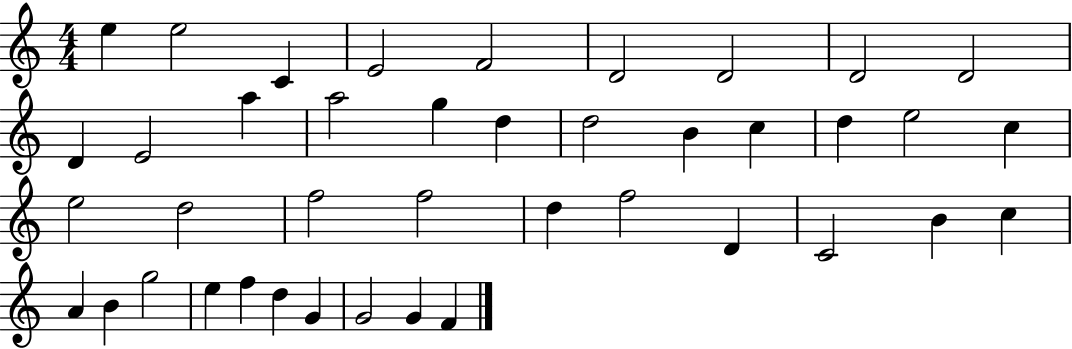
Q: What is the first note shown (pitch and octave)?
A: E5